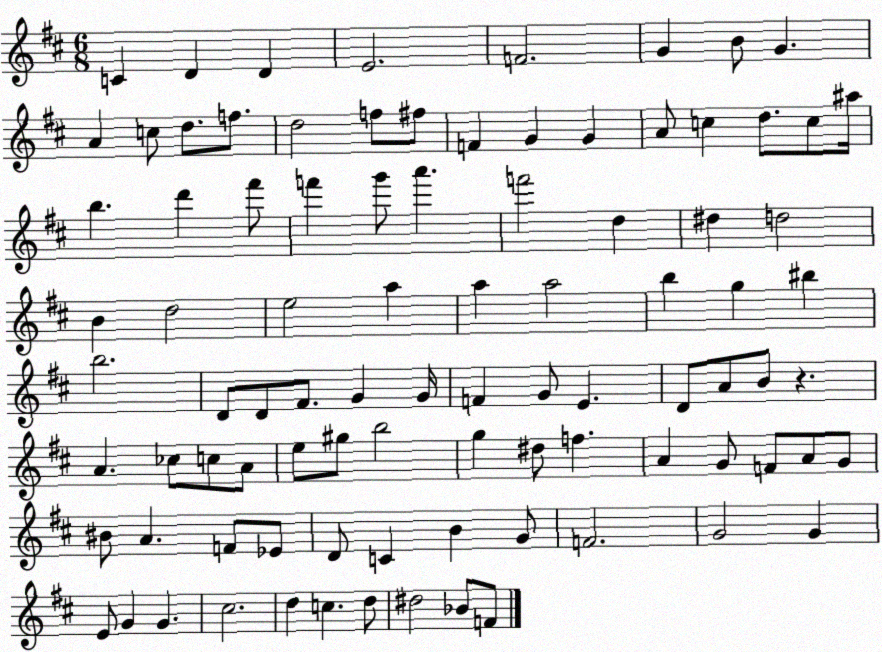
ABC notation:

X:1
T:
M:6/8
L:1/8
K:D
=C2 D2 D2 | E6 | =F6 | G2 B G3 |
A2 =c d3/2 =f3/2 | d4 =f ^f | =F2 G2 G2 | A =c2 d3/2 =c ^a/2 |
b3 d'2 f' | =f'2 g' a'3 | =f'4 d2 | ^d2 =d4 |
B2 d4 | e4 a2 | a2 a4 | b2 g2 ^b2 |
b6 | D D F3/2 G2 G/2 | =F2 G E3 | D A B z3 |
A3 _c =c A | e ^g b4 | g2 ^d =f3 | A2 G =F A G |
^B A3 =F _E | D =C2 B2 G | =F6 | G4 G2 |
E G2 G3 | c6 | d2 =c3 d | ^d4 _B =F |]